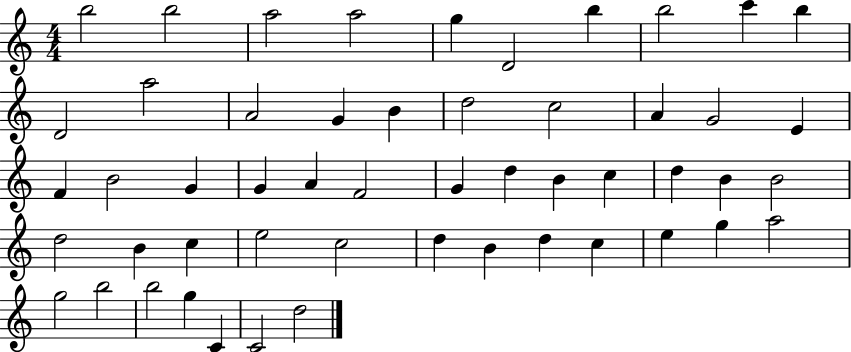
{
  \clef treble
  \numericTimeSignature
  \time 4/4
  \key c \major
  b''2 b''2 | a''2 a''2 | g''4 d'2 b''4 | b''2 c'''4 b''4 | \break d'2 a''2 | a'2 g'4 b'4 | d''2 c''2 | a'4 g'2 e'4 | \break f'4 b'2 g'4 | g'4 a'4 f'2 | g'4 d''4 b'4 c''4 | d''4 b'4 b'2 | \break d''2 b'4 c''4 | e''2 c''2 | d''4 b'4 d''4 c''4 | e''4 g''4 a''2 | \break g''2 b''2 | b''2 g''4 c'4 | c'2 d''2 | \bar "|."
}